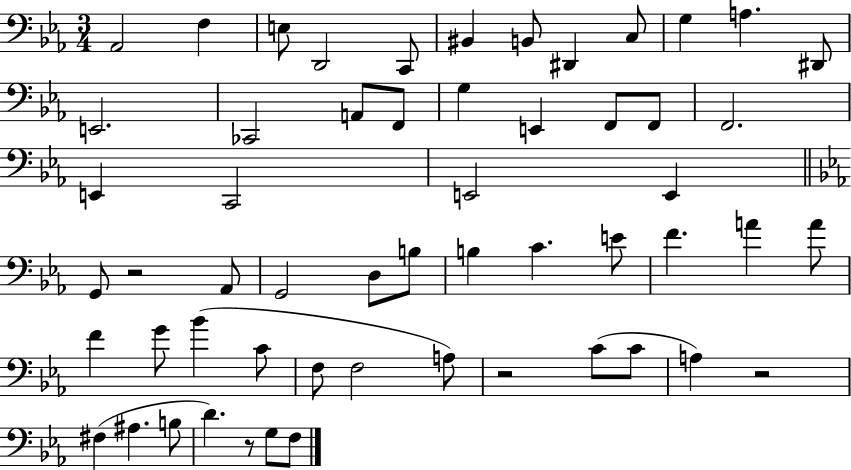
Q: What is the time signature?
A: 3/4